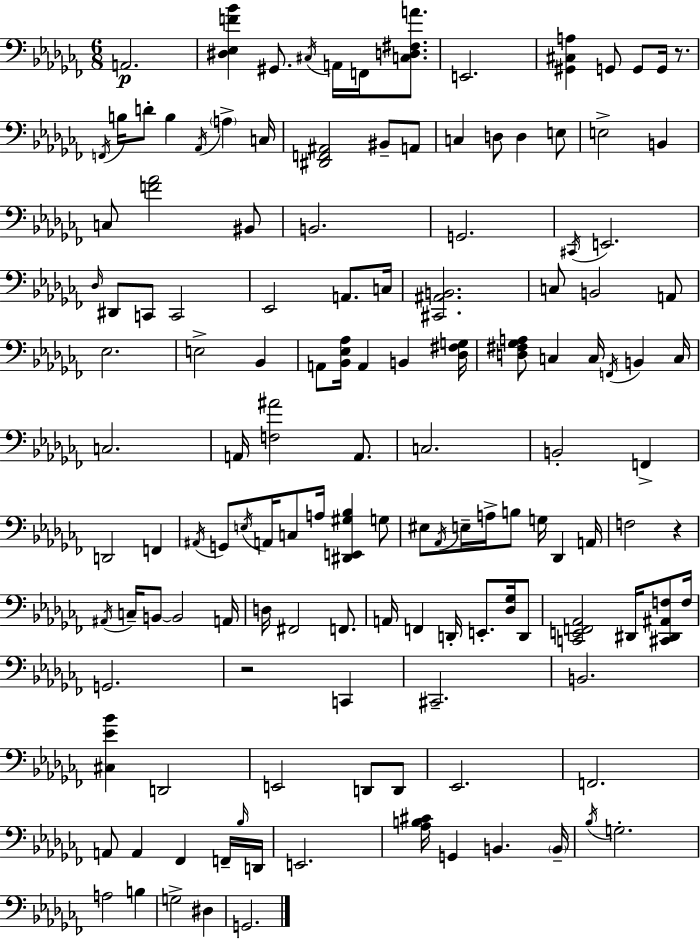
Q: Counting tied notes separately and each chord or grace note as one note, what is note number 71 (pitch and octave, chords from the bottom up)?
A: G2